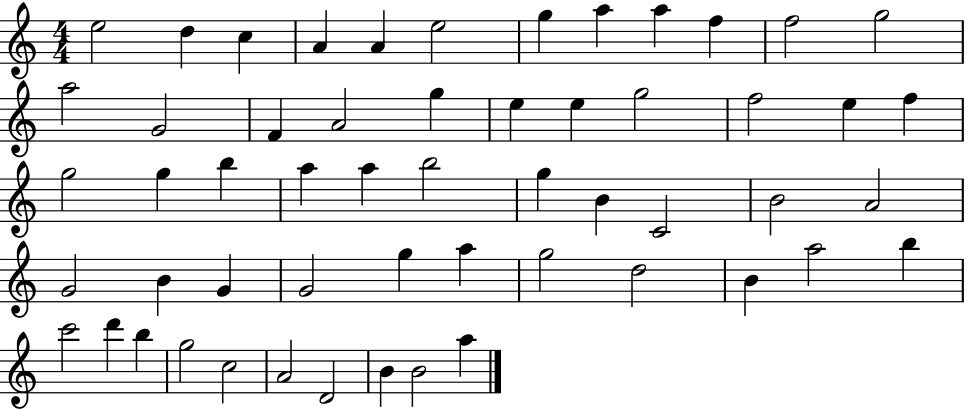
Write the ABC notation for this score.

X:1
T:
M:4/4
L:1/8
K:C
e4 d2 c2 | A2 A2 e4 | g2 a2 a2 f2 | f4 g4 |
a4 G4 | F2 A4 g2 | e2 e2 g4 | f4 e2 f2 |
g4 g2 b2 | a2 a2 b4 | g2 B2 C4 | B4 A4 |
G4 B2 G2 | G4 g2 a2 | g4 d4 | B2 a4 b2 |
c'4 d'2 b2 | g4 c4 | A4 D4 | B2 B4 a2 |]